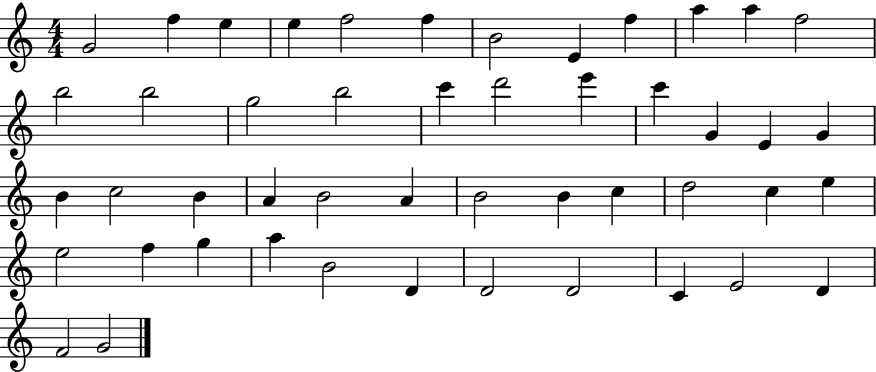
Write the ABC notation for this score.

X:1
T:
M:4/4
L:1/8
K:C
G4 f2 e2 | e2 f4 f2 | B4 E2 f2 | a2 a2 f4 |
b4 b4 | g4 b4 | c'2 d'4 e'2 | c'2 G2 E2 G2 |
B2 c4 B2 | A2 B4 A2 | B4 B2 c2 | d4 c2 e2 |
e4 f2 g2 | a2 B4 D2 | D4 D4 | C2 E4 D2 |
F4 G4 |]